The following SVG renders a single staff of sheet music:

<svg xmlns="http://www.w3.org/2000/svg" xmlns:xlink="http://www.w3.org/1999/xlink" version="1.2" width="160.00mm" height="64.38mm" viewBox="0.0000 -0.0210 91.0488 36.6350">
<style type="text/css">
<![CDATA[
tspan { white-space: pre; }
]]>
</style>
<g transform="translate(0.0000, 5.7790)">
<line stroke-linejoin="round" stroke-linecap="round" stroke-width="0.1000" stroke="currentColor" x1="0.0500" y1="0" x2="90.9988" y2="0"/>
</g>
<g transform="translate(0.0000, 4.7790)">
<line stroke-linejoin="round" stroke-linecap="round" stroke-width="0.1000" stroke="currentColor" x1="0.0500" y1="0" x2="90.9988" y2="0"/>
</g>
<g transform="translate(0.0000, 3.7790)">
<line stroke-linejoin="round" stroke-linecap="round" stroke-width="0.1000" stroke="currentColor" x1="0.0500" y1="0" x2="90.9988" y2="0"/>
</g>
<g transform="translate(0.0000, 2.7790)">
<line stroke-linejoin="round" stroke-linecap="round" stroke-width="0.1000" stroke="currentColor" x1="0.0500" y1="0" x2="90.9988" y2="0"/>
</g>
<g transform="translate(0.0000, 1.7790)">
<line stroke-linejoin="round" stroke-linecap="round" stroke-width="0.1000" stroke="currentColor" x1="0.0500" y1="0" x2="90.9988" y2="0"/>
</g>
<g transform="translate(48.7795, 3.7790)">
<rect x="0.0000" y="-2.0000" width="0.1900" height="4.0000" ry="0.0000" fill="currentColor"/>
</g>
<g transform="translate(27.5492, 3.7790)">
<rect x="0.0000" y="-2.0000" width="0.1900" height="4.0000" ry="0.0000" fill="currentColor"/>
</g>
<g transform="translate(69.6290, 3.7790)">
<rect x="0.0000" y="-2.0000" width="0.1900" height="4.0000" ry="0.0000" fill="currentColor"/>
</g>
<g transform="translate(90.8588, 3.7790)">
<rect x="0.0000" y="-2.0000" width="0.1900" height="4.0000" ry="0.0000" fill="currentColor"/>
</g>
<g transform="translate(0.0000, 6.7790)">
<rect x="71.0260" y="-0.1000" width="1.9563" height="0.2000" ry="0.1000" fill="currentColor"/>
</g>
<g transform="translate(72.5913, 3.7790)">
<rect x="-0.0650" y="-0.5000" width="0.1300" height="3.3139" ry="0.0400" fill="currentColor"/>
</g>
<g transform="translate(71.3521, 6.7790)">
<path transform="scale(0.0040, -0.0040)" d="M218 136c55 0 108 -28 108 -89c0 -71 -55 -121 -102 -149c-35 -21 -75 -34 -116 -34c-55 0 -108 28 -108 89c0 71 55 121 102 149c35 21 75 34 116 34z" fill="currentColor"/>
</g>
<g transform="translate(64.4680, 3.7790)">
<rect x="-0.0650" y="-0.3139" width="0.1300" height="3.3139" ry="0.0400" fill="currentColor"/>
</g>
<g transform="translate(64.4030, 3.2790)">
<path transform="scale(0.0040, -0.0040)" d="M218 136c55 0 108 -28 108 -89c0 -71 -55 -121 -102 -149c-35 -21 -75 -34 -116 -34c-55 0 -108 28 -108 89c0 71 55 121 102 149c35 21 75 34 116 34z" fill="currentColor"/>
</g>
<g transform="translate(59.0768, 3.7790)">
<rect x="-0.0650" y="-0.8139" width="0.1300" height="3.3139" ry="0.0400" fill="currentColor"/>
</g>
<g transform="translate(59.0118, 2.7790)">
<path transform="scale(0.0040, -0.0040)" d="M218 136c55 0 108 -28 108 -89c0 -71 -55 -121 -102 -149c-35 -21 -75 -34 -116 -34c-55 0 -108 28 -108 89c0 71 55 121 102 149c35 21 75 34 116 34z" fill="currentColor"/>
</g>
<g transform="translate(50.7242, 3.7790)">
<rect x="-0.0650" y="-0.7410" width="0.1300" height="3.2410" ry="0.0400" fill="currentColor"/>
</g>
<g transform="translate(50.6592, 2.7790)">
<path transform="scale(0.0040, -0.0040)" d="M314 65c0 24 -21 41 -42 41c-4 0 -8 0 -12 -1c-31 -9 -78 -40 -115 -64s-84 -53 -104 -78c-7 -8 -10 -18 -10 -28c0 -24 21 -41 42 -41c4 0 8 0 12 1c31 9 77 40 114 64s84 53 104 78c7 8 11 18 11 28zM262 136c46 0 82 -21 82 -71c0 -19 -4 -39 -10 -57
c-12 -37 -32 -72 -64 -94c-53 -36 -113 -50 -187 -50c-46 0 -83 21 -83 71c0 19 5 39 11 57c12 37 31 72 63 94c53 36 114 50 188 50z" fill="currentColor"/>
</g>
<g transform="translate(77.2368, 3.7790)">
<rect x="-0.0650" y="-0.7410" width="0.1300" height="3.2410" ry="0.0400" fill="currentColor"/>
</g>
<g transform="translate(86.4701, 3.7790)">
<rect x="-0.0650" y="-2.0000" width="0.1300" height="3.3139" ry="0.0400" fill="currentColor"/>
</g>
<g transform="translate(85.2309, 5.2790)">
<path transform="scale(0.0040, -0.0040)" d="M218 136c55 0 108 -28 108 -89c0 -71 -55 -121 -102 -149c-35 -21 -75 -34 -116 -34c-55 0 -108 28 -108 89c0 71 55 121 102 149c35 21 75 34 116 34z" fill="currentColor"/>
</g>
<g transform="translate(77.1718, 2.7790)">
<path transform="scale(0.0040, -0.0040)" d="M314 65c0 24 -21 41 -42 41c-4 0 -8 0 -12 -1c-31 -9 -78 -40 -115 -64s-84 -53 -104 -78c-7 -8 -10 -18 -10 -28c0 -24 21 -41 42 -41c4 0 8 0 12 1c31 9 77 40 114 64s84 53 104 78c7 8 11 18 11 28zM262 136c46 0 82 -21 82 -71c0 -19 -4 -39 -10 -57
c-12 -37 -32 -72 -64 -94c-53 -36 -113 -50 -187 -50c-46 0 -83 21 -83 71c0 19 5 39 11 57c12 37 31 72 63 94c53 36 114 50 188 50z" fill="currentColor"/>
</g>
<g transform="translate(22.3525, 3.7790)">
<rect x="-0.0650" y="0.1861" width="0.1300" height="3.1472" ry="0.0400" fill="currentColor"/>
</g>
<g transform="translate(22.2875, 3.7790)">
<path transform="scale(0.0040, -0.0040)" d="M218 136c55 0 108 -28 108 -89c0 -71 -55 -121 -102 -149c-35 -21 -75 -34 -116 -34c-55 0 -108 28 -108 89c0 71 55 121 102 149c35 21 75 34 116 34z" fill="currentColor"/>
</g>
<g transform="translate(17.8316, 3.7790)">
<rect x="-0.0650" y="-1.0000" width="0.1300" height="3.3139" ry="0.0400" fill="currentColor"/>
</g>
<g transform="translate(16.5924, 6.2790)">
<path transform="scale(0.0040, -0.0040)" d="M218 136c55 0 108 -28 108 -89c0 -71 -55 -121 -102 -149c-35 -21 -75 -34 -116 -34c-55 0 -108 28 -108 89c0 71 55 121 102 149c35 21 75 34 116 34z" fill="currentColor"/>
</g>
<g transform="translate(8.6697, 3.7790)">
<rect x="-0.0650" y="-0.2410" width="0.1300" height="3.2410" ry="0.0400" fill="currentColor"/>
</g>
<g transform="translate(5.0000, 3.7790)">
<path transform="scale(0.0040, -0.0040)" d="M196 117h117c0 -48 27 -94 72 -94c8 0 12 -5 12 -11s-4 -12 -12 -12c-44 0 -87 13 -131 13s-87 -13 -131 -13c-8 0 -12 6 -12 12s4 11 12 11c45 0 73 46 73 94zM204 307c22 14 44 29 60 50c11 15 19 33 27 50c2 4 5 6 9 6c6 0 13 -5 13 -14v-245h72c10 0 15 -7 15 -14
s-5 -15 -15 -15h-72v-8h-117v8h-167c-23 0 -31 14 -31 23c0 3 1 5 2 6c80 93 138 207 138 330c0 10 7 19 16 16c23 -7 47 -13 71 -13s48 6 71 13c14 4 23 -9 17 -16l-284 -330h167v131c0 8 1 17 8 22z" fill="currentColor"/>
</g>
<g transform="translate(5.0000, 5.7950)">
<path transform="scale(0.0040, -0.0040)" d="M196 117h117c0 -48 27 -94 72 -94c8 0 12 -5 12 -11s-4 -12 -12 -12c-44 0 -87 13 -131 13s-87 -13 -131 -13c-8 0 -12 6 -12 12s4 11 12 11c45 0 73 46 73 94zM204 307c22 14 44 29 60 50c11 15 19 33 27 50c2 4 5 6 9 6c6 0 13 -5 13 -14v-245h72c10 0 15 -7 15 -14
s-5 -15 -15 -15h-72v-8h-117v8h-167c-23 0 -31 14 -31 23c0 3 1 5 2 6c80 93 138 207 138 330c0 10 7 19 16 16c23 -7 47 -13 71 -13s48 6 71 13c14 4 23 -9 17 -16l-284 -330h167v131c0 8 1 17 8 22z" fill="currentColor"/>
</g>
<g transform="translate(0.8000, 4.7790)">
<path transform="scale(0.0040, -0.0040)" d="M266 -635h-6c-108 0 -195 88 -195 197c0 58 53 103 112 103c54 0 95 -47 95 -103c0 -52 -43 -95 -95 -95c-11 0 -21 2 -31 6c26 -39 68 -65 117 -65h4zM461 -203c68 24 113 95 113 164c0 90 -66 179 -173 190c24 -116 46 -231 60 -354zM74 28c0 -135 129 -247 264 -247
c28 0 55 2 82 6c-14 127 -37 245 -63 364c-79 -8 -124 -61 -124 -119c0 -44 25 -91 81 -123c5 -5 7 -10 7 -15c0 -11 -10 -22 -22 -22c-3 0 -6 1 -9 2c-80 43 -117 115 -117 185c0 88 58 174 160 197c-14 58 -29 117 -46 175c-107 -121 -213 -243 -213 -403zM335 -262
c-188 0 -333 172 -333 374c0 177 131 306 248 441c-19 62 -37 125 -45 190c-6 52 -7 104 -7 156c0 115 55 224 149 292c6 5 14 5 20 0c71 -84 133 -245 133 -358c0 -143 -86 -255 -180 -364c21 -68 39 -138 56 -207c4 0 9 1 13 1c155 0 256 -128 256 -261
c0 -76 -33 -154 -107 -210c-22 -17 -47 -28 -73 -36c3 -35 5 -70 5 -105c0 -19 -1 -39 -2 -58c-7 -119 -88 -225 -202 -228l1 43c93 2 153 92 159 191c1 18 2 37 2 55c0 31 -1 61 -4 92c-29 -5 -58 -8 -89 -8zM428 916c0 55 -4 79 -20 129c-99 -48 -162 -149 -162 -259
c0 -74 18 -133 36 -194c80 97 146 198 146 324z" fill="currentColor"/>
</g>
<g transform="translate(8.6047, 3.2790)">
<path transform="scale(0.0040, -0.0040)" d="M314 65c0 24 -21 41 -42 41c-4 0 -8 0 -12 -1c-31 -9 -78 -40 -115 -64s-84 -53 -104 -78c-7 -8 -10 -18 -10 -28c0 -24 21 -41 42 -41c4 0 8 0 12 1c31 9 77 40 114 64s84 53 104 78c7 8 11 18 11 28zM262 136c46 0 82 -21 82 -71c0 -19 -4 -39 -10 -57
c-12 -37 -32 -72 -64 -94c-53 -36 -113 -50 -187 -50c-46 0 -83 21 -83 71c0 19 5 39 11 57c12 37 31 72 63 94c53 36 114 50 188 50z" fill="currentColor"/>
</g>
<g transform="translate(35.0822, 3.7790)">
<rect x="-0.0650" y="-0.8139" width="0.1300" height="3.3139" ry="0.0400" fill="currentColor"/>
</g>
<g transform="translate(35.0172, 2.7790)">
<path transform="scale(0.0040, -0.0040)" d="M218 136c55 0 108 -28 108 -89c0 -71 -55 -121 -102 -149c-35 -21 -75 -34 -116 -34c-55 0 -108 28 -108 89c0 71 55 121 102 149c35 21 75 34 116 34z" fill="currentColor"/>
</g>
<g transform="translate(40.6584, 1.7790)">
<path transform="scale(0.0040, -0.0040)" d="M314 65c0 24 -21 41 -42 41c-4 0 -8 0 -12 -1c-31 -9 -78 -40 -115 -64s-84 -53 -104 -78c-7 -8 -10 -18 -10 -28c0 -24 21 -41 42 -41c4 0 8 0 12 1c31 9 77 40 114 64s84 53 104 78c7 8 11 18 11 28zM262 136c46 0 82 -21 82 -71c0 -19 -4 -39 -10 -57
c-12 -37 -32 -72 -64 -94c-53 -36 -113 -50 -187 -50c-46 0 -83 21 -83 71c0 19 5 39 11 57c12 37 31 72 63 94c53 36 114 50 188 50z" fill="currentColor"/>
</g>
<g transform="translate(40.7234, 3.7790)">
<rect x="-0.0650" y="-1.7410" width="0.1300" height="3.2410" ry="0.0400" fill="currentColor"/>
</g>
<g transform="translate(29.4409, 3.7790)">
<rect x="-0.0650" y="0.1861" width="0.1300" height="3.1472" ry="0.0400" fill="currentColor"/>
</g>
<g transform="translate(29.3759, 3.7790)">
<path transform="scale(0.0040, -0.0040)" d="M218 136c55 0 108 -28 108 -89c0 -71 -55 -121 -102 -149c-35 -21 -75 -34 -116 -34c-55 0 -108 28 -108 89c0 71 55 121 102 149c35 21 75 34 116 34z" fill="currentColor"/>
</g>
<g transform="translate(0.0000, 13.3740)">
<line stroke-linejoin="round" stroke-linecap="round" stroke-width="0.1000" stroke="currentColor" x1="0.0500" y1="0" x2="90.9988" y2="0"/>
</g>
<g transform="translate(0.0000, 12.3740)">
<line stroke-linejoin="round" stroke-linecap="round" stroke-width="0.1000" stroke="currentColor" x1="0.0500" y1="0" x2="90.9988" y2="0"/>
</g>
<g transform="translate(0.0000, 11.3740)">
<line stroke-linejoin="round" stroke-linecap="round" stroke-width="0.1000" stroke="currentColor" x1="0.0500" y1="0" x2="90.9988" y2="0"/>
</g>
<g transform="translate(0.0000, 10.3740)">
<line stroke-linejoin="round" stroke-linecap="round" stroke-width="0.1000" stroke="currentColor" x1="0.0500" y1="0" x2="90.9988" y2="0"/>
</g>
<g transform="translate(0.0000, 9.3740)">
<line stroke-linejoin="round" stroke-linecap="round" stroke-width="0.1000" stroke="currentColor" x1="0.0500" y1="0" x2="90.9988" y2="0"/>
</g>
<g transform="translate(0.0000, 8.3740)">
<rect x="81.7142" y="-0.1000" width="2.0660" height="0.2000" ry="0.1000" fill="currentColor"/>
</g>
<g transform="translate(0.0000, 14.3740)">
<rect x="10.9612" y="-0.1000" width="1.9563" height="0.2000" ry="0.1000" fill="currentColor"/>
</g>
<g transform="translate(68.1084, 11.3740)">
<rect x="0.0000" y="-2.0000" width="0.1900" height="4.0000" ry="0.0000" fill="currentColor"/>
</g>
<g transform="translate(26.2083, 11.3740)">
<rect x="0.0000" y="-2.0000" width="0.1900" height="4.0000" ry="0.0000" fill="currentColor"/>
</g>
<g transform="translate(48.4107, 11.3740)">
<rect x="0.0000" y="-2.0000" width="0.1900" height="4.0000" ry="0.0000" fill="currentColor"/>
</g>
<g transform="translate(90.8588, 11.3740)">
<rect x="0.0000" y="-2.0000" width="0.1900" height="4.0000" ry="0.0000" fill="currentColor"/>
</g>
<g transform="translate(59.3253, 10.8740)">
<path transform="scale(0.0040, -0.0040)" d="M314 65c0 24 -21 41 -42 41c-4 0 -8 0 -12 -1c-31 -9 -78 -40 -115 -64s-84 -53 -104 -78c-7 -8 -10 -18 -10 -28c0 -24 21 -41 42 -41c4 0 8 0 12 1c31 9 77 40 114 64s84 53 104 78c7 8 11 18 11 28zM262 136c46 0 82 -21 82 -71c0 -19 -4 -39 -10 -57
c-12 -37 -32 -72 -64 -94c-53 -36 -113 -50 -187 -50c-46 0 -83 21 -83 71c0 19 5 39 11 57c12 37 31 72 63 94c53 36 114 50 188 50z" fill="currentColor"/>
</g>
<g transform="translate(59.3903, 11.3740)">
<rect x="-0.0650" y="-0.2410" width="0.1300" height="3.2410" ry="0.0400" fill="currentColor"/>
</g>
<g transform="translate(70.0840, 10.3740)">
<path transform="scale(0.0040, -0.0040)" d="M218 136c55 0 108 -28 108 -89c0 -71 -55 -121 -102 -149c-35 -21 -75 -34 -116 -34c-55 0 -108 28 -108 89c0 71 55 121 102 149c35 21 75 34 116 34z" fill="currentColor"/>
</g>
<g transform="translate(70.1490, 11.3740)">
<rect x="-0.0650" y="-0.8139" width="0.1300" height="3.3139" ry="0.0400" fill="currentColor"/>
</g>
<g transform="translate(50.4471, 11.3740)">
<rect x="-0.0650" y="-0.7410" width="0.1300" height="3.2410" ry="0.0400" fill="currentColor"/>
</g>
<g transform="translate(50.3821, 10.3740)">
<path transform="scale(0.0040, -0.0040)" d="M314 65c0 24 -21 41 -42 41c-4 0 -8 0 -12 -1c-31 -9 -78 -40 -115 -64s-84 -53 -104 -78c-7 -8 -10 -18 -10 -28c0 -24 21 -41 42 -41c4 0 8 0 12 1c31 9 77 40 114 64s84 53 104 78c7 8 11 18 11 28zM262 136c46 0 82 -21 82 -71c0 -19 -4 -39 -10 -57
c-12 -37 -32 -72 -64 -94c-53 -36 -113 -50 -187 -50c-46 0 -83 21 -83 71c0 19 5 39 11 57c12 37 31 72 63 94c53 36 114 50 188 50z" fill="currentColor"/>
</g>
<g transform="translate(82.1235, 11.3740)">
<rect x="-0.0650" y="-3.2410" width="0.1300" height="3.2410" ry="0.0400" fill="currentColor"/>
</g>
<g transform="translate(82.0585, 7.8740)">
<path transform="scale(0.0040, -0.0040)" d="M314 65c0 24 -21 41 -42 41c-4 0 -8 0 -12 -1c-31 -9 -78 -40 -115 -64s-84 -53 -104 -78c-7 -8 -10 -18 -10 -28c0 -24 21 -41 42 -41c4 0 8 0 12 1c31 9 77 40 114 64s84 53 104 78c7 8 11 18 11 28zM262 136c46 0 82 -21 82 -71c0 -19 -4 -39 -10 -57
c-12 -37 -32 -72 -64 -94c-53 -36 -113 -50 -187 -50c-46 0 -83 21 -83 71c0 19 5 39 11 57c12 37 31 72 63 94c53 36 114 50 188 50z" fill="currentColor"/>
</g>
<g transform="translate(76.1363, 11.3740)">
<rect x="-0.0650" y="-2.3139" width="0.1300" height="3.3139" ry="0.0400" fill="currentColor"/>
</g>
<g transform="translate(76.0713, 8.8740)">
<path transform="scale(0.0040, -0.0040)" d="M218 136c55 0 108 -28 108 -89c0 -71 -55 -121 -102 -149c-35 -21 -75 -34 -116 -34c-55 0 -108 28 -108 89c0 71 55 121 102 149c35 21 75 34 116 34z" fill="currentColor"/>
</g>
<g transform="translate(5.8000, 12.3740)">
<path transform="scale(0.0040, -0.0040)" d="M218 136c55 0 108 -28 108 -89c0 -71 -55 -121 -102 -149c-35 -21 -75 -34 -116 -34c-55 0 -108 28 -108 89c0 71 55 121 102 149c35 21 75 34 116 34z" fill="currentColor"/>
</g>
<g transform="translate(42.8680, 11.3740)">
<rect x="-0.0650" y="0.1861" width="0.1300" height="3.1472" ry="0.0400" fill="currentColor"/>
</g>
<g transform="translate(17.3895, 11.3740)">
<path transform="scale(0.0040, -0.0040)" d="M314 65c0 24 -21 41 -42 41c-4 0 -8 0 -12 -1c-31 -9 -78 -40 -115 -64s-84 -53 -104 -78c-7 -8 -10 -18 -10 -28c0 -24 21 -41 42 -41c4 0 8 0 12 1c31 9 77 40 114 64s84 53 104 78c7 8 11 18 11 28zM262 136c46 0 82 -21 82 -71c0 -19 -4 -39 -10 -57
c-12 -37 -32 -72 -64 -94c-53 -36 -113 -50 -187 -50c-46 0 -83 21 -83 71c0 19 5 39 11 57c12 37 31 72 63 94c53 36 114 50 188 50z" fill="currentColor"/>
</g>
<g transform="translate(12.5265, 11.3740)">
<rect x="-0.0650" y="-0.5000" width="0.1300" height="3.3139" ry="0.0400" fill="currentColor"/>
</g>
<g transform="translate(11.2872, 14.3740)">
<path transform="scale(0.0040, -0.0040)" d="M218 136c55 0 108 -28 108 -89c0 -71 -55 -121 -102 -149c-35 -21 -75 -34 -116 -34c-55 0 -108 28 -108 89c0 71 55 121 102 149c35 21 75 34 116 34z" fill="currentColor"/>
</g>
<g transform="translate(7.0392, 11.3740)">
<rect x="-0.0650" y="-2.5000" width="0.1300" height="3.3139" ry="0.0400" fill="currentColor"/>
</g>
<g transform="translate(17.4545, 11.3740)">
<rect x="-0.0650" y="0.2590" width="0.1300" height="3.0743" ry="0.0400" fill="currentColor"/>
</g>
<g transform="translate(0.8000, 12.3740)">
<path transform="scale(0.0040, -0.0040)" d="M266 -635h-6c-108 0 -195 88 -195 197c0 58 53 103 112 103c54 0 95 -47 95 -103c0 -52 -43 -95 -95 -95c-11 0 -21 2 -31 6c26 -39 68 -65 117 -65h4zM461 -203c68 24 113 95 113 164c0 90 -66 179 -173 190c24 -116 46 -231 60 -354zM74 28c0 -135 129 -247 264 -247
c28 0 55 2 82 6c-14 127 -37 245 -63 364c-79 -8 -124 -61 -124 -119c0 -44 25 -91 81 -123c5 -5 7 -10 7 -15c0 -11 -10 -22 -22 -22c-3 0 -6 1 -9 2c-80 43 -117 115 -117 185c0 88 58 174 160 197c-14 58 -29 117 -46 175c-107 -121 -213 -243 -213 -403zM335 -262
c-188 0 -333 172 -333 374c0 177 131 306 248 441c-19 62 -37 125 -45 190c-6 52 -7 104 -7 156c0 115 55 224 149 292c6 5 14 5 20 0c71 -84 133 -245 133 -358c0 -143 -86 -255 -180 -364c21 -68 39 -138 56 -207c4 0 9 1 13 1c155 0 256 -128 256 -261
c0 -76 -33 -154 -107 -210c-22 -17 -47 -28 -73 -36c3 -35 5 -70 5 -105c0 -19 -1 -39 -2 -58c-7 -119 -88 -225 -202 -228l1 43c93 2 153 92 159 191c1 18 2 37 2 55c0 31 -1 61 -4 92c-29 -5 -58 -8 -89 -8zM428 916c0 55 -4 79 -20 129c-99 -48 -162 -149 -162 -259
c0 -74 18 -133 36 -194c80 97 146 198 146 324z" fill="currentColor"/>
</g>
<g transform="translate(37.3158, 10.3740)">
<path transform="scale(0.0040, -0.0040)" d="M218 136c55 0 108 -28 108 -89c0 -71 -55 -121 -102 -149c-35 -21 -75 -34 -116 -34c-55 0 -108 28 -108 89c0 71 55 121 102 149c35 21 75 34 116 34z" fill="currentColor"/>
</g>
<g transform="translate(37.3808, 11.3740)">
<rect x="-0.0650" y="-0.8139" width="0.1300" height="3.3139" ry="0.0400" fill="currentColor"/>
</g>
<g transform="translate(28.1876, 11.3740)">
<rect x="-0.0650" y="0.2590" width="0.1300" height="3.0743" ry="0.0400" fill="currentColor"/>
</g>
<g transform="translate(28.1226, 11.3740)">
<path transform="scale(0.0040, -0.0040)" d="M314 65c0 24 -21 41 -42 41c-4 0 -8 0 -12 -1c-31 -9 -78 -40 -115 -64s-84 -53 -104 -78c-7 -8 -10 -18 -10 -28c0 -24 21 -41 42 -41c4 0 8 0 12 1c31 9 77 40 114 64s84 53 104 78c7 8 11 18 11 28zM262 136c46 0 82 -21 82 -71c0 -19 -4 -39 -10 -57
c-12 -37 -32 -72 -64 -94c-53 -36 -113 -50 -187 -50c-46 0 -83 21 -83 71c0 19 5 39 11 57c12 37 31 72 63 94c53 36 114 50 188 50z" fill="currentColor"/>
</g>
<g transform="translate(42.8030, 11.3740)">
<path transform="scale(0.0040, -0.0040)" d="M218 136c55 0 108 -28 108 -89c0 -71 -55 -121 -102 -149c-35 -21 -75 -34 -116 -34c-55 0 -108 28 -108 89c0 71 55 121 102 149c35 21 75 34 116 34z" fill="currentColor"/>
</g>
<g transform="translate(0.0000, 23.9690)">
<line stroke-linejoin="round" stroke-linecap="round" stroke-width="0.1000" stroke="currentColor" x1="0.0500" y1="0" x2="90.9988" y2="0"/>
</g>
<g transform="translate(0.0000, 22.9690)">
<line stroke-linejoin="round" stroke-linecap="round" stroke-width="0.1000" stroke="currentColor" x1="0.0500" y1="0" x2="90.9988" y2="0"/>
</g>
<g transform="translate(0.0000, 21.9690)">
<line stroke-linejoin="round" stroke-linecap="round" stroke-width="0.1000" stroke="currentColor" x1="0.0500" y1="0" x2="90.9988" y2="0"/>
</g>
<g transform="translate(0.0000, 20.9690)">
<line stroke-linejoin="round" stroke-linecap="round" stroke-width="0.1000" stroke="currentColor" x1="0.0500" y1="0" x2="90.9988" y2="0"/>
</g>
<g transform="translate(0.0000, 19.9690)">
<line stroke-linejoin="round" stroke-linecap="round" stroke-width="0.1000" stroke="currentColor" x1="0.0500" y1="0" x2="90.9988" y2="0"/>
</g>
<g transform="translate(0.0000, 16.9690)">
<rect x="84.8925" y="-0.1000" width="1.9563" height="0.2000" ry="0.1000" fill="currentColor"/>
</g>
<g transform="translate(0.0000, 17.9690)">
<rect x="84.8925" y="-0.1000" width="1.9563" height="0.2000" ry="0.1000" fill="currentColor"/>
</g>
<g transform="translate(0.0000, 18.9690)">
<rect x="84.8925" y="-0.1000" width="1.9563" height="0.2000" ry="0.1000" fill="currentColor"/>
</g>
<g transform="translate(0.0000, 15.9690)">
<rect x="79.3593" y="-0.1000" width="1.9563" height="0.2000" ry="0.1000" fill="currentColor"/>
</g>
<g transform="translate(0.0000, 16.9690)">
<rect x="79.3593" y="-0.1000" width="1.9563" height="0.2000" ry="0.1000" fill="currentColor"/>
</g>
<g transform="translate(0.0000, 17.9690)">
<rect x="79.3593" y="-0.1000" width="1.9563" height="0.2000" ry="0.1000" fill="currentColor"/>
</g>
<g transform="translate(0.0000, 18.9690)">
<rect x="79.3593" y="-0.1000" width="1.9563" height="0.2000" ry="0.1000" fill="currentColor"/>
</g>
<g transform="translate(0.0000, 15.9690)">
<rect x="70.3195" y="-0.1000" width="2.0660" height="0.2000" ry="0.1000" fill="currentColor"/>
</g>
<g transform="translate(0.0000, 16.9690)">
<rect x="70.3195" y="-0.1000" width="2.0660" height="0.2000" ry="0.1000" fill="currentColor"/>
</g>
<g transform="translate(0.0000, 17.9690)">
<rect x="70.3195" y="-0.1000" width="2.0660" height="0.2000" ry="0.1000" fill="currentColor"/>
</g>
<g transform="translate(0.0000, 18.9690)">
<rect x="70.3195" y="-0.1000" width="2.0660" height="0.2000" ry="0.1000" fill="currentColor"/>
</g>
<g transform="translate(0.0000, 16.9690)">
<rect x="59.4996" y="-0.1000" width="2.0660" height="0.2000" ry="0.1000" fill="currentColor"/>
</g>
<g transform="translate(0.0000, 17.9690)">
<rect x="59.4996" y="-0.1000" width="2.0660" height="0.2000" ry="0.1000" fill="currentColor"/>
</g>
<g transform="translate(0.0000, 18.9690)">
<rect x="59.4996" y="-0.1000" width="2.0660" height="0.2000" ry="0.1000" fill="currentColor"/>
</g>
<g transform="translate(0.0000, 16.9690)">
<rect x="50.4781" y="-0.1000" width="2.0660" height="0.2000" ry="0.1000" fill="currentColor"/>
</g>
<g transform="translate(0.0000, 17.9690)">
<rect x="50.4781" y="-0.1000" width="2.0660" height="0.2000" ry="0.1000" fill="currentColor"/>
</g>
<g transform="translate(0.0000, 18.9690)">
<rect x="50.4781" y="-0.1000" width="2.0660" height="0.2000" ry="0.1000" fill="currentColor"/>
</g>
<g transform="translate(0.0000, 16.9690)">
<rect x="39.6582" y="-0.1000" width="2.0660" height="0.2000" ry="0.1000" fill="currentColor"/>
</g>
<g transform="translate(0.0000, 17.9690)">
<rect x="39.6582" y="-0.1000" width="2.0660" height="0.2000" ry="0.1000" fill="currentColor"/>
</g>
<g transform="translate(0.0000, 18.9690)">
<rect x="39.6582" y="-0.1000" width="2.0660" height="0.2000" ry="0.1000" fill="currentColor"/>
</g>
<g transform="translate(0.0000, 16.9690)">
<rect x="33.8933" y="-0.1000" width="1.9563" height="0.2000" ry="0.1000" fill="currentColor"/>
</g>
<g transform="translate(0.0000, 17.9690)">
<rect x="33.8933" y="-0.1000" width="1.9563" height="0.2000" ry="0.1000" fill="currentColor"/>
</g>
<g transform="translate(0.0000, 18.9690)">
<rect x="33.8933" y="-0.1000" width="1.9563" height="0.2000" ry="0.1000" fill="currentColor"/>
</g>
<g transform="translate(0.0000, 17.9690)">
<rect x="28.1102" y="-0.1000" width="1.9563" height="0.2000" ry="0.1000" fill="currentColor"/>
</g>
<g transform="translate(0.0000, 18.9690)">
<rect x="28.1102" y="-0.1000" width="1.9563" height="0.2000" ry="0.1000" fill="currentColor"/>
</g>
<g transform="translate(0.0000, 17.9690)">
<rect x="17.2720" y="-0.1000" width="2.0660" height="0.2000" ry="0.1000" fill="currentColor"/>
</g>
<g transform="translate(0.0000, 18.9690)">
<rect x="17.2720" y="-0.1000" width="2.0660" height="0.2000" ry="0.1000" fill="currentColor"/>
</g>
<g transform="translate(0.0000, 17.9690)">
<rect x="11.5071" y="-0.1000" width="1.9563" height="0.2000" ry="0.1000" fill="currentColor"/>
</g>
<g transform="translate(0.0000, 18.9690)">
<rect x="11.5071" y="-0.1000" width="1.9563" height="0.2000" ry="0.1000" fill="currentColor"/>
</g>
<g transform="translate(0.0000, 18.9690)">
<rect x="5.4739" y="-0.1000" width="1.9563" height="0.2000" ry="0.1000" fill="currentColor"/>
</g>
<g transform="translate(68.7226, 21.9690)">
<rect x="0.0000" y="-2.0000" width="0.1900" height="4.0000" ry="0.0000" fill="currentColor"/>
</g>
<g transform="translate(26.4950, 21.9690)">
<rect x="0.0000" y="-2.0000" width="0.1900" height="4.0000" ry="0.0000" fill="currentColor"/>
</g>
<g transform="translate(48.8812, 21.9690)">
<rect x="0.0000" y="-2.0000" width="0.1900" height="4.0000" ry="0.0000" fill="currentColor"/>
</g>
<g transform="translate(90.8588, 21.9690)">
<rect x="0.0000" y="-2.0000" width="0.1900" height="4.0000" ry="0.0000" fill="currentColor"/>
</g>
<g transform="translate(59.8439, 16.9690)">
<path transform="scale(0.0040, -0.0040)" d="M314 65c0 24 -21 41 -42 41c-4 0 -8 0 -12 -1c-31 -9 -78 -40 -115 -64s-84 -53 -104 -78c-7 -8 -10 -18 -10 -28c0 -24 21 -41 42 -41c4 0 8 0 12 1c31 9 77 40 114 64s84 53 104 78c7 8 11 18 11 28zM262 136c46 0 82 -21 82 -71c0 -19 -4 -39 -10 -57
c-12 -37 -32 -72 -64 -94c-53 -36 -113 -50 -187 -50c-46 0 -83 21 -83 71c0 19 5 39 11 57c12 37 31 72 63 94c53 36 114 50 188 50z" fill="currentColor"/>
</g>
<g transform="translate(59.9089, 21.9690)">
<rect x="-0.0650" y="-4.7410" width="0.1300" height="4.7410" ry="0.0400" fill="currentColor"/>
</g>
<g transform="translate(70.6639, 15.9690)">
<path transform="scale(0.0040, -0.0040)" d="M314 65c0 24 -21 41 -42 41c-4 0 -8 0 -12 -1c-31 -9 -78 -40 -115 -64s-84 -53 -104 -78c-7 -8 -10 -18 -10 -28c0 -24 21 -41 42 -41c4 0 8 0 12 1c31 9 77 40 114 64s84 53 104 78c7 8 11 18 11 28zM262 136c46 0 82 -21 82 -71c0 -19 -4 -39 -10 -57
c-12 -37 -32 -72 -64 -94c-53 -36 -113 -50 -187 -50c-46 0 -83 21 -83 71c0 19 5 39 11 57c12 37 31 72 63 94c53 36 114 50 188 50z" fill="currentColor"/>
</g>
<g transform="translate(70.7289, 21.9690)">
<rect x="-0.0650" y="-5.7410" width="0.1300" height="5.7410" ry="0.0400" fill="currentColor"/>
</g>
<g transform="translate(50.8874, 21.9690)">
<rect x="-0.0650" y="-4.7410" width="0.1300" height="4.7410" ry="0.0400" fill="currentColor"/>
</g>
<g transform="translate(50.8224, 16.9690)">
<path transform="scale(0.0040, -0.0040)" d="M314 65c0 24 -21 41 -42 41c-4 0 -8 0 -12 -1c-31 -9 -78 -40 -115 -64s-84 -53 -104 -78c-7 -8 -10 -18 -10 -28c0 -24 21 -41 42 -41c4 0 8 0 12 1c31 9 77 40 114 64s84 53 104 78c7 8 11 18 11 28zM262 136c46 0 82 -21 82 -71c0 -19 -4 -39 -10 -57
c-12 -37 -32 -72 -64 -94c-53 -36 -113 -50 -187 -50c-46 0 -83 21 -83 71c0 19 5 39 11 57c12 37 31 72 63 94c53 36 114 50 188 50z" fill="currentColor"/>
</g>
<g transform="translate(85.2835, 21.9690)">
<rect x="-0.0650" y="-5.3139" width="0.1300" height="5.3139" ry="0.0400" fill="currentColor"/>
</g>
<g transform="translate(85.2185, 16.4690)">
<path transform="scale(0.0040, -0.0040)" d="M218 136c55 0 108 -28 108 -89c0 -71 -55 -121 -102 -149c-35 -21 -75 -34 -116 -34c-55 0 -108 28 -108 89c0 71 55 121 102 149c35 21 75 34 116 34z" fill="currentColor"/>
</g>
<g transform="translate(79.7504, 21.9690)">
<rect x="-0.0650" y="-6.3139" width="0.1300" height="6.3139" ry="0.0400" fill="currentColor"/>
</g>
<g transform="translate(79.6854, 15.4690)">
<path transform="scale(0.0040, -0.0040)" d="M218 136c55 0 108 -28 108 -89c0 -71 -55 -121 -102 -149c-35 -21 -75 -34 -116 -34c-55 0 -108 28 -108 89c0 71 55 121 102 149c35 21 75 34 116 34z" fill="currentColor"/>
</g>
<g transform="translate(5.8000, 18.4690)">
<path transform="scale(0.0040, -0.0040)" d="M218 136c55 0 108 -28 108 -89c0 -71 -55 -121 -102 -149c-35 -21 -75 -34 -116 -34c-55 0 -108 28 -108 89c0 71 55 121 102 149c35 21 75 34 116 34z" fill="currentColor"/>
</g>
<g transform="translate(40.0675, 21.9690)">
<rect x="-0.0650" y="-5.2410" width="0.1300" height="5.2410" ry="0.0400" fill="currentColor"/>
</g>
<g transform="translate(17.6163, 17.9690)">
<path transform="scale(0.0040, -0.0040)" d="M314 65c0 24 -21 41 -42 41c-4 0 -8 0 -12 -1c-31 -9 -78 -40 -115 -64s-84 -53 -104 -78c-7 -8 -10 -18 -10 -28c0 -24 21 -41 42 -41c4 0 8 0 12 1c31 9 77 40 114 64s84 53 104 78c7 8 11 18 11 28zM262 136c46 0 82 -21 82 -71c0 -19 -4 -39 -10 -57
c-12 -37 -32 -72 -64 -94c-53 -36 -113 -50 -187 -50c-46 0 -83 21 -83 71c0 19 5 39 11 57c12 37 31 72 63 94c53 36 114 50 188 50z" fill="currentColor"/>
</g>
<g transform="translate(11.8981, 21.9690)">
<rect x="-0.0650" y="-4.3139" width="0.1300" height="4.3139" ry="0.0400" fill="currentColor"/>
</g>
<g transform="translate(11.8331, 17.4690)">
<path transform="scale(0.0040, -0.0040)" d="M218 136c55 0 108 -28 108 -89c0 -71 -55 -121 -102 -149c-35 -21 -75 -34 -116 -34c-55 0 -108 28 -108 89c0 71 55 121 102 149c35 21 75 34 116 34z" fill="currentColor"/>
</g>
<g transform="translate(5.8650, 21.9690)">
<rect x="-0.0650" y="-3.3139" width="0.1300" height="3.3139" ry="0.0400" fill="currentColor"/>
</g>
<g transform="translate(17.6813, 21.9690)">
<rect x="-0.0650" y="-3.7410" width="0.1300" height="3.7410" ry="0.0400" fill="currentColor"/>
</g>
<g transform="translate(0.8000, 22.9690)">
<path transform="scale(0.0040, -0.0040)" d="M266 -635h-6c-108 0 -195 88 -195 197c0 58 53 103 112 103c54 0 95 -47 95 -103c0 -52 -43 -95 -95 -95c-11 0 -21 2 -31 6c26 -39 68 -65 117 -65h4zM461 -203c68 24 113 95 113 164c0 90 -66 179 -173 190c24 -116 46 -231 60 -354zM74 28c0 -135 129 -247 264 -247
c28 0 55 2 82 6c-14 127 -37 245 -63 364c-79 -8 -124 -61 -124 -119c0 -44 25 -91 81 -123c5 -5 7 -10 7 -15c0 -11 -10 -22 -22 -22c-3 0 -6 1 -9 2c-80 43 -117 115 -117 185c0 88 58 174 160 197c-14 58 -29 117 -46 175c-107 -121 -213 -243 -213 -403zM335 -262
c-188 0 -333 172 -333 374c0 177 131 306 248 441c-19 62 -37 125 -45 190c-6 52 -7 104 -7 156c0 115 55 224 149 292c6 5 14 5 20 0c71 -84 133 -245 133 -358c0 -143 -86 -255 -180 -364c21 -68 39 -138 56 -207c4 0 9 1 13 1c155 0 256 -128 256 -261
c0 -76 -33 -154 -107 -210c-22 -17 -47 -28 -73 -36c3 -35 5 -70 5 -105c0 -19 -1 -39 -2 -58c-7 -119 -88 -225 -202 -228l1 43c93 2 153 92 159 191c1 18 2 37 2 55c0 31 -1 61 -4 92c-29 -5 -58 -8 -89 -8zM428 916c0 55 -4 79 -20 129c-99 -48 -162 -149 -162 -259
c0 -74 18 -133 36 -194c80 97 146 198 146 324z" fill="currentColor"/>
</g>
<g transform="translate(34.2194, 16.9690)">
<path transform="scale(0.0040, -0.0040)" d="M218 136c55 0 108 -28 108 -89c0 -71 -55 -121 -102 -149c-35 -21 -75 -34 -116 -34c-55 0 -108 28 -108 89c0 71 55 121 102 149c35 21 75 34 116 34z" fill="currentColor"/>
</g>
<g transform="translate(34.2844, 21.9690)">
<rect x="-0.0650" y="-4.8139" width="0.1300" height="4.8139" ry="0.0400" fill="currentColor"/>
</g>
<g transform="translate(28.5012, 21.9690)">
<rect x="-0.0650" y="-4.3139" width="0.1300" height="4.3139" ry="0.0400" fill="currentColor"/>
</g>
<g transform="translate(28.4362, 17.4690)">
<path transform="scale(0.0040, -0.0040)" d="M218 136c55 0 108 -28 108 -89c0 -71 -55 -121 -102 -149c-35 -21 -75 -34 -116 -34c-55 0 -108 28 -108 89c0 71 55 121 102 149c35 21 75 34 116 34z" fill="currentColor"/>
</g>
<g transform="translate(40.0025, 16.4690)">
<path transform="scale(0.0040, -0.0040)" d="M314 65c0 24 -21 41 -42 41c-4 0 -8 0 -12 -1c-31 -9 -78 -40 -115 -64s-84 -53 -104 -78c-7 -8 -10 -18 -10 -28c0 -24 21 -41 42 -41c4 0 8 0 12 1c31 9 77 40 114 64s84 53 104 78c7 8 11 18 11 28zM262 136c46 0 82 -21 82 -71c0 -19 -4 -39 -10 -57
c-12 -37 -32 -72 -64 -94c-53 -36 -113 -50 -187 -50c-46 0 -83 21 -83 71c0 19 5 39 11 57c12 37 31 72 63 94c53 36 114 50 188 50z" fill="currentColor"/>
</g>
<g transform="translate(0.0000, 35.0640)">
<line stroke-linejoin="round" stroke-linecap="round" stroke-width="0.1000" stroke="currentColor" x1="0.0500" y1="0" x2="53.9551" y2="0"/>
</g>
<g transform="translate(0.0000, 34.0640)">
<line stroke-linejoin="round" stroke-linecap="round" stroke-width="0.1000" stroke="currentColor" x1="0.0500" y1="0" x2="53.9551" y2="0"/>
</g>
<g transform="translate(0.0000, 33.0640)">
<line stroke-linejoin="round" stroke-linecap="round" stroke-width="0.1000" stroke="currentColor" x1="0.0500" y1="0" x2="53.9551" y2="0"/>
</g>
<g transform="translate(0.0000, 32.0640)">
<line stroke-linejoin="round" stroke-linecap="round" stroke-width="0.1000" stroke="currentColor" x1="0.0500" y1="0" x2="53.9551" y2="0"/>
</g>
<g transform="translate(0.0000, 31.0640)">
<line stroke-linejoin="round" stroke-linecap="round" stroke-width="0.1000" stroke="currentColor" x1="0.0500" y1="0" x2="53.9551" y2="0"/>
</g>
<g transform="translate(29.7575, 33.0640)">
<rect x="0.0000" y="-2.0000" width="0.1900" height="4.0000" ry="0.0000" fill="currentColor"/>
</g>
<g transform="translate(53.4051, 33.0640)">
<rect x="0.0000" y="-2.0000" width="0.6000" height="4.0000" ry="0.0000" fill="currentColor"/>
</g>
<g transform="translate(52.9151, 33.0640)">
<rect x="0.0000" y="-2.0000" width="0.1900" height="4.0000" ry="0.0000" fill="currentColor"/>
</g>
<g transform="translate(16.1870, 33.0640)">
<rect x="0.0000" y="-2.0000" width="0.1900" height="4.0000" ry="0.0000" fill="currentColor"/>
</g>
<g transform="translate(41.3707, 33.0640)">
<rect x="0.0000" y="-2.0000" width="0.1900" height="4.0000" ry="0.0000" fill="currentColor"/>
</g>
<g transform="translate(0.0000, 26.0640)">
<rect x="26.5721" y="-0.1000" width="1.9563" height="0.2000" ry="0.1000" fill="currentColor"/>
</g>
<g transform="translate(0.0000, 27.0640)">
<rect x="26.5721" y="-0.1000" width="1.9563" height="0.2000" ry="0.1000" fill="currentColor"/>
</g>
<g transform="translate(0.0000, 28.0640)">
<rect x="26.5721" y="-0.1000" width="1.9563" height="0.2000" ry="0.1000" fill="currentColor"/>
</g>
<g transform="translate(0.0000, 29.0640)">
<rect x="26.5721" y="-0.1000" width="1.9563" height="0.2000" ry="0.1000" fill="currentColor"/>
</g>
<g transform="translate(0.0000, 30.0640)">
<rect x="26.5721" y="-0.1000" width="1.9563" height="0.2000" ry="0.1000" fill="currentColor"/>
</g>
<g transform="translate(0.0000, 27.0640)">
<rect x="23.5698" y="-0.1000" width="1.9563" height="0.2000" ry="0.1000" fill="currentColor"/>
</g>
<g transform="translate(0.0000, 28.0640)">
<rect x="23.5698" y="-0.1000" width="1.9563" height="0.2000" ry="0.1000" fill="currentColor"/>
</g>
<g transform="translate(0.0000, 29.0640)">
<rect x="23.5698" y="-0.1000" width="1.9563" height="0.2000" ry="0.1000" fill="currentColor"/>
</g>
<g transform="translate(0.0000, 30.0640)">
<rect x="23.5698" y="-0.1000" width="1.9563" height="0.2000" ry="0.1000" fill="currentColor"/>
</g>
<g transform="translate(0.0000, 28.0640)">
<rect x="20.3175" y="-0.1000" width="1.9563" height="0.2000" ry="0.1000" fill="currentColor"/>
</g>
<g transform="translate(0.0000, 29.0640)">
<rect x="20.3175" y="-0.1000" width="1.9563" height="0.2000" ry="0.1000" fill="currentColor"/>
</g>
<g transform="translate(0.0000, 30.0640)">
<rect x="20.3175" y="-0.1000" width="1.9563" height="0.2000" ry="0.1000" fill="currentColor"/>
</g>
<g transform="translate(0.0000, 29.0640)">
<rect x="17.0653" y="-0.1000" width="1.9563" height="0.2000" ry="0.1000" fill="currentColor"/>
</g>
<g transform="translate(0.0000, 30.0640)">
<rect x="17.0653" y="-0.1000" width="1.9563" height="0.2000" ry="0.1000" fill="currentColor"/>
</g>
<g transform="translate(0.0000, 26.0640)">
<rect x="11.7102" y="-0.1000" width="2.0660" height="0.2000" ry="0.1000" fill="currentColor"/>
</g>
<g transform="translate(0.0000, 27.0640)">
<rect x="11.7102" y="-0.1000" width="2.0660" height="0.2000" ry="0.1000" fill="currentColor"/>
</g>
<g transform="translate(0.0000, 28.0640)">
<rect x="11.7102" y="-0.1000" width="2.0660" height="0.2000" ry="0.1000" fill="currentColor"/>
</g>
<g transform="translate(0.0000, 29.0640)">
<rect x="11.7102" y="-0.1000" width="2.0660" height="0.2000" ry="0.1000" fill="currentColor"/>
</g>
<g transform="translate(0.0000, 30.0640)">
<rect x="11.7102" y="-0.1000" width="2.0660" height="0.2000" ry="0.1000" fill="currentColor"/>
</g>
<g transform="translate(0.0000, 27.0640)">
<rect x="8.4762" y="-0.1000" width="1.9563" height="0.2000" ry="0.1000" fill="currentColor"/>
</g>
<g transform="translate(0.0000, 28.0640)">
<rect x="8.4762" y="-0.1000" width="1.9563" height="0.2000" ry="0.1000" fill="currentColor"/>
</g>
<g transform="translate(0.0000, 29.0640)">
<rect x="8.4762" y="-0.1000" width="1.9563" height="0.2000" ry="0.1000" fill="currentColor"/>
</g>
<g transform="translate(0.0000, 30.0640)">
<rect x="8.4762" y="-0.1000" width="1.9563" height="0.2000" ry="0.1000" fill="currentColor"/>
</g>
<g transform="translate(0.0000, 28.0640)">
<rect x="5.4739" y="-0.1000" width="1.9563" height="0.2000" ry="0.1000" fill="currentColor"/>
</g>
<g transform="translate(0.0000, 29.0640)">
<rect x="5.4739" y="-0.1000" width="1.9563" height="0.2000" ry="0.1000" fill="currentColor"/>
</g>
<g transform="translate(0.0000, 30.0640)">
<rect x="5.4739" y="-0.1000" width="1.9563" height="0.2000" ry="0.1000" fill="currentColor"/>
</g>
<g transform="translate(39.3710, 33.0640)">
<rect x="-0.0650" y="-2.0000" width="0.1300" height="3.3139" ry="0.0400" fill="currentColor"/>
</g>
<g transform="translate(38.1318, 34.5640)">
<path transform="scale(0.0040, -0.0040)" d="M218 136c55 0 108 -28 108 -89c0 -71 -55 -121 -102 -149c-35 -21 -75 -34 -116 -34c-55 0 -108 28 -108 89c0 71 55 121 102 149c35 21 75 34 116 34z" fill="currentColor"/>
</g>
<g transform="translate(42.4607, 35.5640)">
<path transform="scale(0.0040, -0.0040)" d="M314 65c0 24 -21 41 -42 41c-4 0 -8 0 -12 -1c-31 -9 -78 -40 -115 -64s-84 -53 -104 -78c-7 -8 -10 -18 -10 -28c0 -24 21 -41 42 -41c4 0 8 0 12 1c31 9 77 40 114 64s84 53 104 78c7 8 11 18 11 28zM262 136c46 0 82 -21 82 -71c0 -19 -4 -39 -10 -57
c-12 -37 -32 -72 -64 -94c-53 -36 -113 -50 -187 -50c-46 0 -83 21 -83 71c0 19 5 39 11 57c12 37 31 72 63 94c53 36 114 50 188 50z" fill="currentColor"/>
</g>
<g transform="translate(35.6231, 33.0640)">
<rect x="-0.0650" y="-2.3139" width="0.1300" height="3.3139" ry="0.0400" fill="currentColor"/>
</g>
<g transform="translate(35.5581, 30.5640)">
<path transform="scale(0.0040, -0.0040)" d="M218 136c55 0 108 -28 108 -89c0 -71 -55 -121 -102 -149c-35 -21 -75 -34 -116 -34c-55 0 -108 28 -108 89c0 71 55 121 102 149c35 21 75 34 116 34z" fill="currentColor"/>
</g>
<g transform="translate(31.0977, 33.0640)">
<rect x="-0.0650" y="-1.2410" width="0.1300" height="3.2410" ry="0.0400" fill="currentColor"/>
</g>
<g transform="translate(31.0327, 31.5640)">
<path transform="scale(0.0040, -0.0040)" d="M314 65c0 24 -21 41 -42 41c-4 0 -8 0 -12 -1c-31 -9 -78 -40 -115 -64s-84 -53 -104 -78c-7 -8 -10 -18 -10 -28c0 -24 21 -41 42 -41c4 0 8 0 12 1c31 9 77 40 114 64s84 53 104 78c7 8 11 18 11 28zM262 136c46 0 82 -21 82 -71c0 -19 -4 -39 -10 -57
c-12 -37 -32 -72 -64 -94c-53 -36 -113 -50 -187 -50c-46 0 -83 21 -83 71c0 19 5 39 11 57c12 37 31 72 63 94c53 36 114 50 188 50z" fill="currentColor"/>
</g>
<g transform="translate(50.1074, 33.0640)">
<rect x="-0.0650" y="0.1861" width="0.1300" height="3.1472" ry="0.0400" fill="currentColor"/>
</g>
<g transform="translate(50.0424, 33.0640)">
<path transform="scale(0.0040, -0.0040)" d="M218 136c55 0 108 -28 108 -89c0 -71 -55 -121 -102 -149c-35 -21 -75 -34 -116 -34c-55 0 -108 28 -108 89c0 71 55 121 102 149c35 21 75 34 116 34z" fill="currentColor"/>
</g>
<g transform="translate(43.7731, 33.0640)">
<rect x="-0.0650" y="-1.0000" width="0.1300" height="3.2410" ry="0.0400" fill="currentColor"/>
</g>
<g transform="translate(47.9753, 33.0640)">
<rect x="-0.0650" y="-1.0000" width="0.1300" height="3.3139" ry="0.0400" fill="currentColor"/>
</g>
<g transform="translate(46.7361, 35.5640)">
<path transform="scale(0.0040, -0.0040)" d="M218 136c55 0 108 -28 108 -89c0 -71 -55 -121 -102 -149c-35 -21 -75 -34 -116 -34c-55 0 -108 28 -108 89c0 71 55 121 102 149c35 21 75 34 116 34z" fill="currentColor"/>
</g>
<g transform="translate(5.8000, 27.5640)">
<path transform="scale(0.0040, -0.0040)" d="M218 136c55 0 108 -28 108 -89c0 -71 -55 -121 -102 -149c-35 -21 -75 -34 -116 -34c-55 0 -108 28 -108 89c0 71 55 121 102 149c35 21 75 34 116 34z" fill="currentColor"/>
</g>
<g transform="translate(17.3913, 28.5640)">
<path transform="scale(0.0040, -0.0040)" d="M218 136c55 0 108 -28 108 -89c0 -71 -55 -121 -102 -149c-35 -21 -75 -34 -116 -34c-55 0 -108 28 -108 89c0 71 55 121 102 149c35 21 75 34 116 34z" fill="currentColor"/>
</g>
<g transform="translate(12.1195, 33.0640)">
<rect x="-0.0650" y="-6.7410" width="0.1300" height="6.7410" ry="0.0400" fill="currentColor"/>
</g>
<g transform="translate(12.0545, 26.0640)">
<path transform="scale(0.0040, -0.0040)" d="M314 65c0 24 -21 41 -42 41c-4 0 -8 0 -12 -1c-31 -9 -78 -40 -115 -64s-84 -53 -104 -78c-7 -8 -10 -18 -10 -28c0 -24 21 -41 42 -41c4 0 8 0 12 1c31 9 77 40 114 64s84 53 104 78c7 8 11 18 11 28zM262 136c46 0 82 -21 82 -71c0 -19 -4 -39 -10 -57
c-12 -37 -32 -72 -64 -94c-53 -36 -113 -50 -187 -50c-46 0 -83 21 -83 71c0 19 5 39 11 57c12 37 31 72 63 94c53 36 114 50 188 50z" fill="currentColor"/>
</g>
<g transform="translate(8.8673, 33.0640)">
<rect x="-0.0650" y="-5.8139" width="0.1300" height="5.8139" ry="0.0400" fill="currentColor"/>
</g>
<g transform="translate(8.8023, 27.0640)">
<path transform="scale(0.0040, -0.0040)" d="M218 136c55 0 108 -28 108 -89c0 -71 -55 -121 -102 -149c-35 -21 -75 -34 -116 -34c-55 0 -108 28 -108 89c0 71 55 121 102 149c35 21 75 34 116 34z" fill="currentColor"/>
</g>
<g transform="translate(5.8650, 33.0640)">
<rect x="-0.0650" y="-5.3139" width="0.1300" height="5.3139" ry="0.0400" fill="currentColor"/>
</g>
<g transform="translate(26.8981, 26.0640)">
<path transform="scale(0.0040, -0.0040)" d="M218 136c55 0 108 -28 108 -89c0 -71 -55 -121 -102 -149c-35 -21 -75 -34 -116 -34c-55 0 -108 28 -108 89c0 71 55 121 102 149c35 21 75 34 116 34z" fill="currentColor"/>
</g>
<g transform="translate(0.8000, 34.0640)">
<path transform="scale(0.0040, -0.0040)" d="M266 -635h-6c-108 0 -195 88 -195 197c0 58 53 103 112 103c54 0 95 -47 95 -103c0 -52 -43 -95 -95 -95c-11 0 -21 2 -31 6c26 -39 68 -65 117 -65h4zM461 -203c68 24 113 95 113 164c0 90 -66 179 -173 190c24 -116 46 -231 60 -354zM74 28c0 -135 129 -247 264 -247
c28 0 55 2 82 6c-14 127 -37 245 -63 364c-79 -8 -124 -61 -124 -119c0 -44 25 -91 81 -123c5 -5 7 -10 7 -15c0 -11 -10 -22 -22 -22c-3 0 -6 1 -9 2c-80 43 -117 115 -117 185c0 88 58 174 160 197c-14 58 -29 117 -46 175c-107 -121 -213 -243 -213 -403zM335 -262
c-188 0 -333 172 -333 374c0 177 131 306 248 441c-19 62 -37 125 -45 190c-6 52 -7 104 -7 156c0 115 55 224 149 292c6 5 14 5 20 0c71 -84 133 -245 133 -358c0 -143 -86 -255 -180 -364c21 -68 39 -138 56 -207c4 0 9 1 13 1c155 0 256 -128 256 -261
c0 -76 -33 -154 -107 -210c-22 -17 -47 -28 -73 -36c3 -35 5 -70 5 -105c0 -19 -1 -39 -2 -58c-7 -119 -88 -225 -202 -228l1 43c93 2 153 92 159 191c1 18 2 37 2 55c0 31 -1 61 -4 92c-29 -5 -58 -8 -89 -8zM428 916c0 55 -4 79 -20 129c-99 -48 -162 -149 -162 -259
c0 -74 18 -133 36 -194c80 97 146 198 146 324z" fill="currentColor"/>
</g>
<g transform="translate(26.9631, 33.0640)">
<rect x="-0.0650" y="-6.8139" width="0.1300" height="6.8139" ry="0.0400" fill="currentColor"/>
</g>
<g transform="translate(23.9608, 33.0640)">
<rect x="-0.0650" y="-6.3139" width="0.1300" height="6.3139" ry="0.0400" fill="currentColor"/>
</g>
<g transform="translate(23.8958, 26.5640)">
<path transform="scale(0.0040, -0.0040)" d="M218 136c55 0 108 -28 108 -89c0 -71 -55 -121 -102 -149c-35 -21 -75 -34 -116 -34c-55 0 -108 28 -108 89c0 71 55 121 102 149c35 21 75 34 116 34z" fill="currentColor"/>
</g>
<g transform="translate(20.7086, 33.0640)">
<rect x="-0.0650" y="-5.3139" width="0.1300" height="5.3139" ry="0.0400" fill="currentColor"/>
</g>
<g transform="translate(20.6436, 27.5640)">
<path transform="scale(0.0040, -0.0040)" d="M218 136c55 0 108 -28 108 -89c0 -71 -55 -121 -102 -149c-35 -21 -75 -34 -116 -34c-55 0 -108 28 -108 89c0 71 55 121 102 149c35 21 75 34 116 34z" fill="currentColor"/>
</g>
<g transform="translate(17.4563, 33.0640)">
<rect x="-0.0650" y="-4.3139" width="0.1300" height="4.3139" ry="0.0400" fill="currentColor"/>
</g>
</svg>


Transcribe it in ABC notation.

X:1
T:
M:4/4
L:1/8
K:C
c4 D2 B2 | B2 d2 f4 | d4 d2 c2 | C2 d4 F2 |
G2 C2 B4 | B4 d2 B2 | d4 c4 | d2 g2 b4 |
b2 d'2 c'4 | d'2 e'2 f'4 | e'4 e'4 | g'4 a'2 f'2 |
f'2 g'2 b'4 | d'2 f'2 a'2 b'2 | e4 g2 F2 | D4 D2 B2 |]